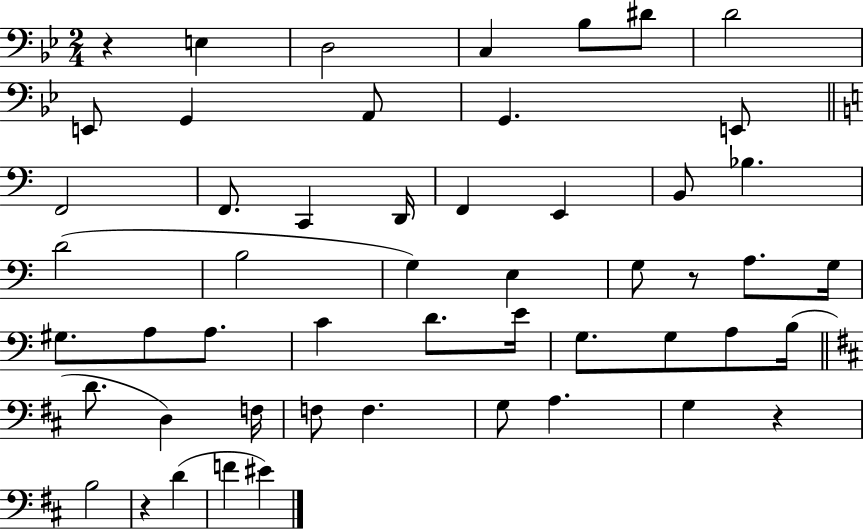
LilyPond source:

{
  \clef bass
  \numericTimeSignature
  \time 2/4
  \key bes \major
  r4 e4 | d2 | c4 bes8 dis'8 | d'2 | \break e,8 g,4 a,8 | g,4. e,8 | \bar "||" \break \key c \major f,2 | f,8. c,4 d,16 | f,4 e,4 | b,8 bes4. | \break d'2( | b2 | g4) e4 | g8 r8 a8. g16 | \break gis8. a8 a8. | c'4 d'8. e'16 | g8. g8 a8 b16( | \bar "||" \break \key d \major d'8. d4) f16 | f8 f4. | g8 a4. | g4 r4 | \break b2 | r4 d'4( | f'4 eis'4) | \bar "|."
}